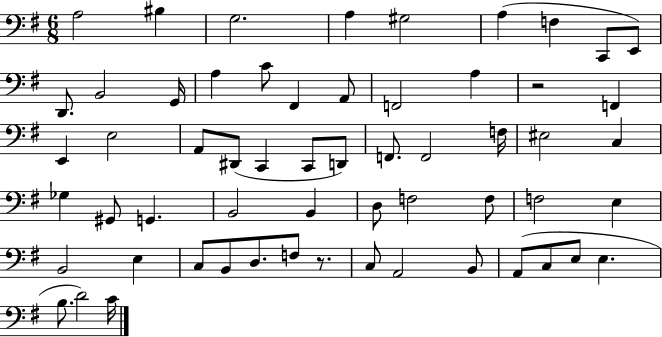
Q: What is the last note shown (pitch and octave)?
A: C4